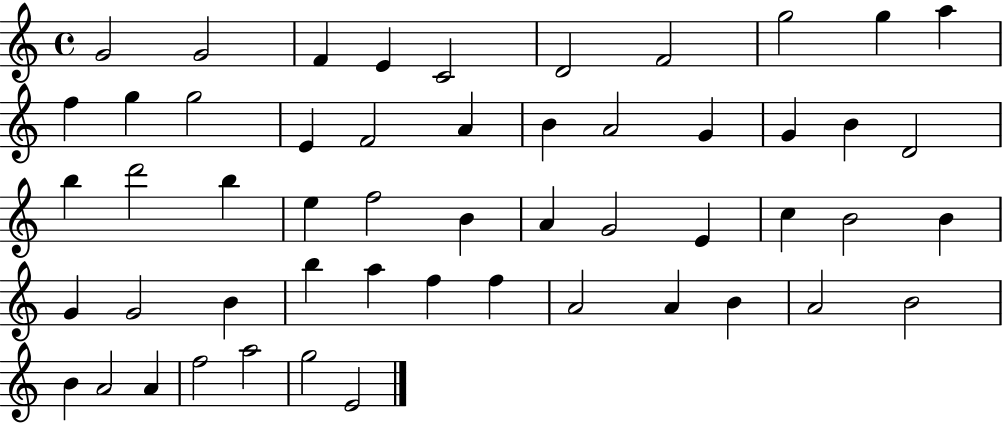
{
  \clef treble
  \time 4/4
  \defaultTimeSignature
  \key c \major
  g'2 g'2 | f'4 e'4 c'2 | d'2 f'2 | g''2 g''4 a''4 | \break f''4 g''4 g''2 | e'4 f'2 a'4 | b'4 a'2 g'4 | g'4 b'4 d'2 | \break b''4 d'''2 b''4 | e''4 f''2 b'4 | a'4 g'2 e'4 | c''4 b'2 b'4 | \break g'4 g'2 b'4 | b''4 a''4 f''4 f''4 | a'2 a'4 b'4 | a'2 b'2 | \break b'4 a'2 a'4 | f''2 a''2 | g''2 e'2 | \bar "|."
}